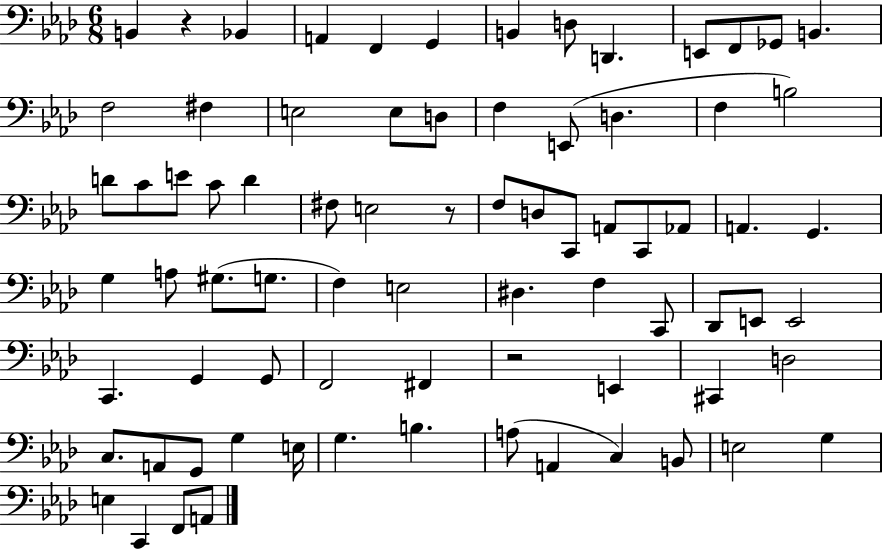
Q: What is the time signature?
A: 6/8